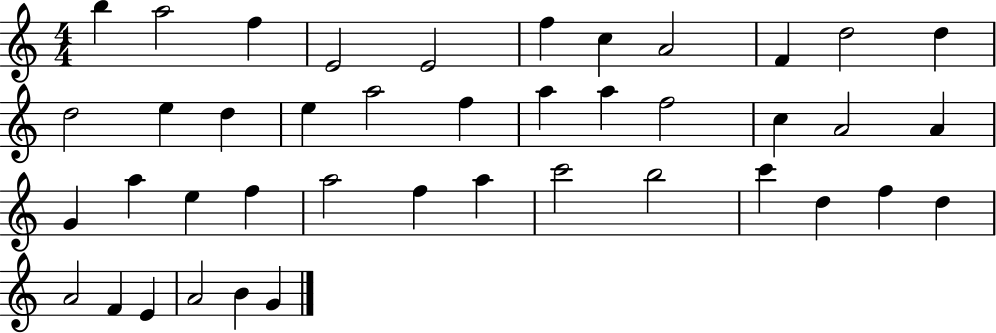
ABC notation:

X:1
T:
M:4/4
L:1/8
K:C
b2 a4 f2 | E4 E4 | f2 c2 A4 | F2 d4 d2 |
d4 e2 d2 | e2 a4 f2 | a2 a2 f4 | c2 A4 A2 |
G2 a2 e2 f2 | a4 f2 a2 | c'4 b4 | c'2 d2 f2 d2 |
A4 F2 E2 | A4 B2 G2 |]